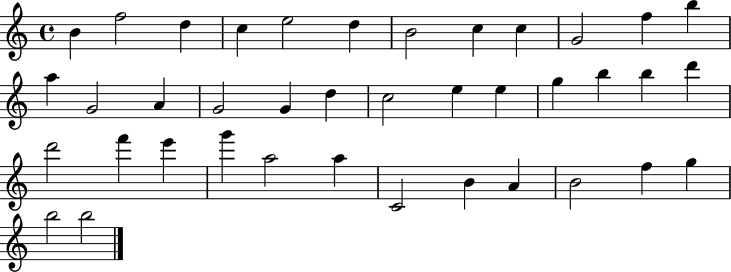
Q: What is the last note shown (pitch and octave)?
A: B5